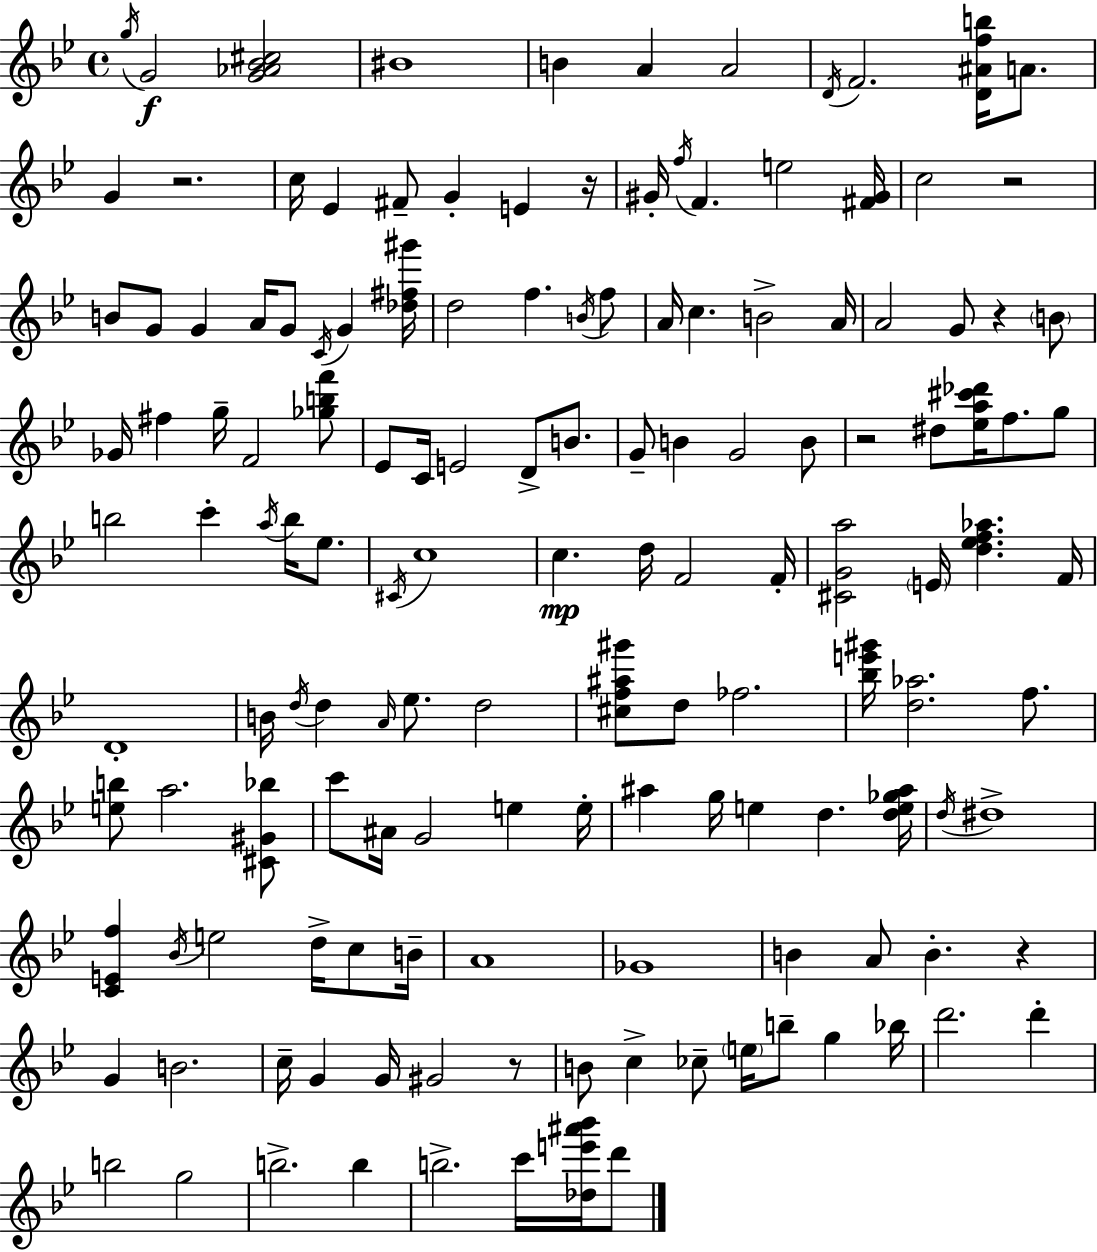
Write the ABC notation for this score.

X:1
T:
M:C
L:1/8
K:Gm
{/g/2} !f!G4 [G_AB^c]4 | ^B8 | =B2 A2 A4 | {/D/2} F6 [D^Af=b]/2 =A3/2 |
G2 z6 | c/2 E2 !tenuto!^F .G2 =E2 z/2 | .^G/2 {/f/2} F3 =e4 [^F^G]/2 | c4 z4 |
=B G G2 A/2 G {/C/2} G2 [_d^f^g']/2 | d4 f3 {/=B/2} f | A/2 c3 !accent!=B4 A/2 | A4 G z2 =B |
_G/2 ^f2 !tenuto!=g/2 =F4 [_g=b=f'] | E C/2 =E4 !accent!D =B3/2 | !tenuto!G =B2 G4 =B | z4 ^d [ea^c'_d']/2 f3/2 g |
=b4 .c'2 {/a/2} =b/2 e3/2 | {/^C/2} =c8 | !mp!c3 d/2 F4 .F/2 | [^CGa]4 =E/2 [d_ef_a]3 F/2 |
.D8 | =B/2 {/d/2} d2 {A/2} e3/2 d4 | [^cf^a^g'] d _f6 | [b=e'^g']/2 [d_a]6 f3/2 |
[=e=b] a6 [^C^G_b] | c' ^A/2 G4 =e2 .=e/2 | ^a2 g/2 =e2 d3 [d=e_g^a]/2 | {/d/2} !accent!^d8 |
[C=Ef]2 {/B/2} =e4 !accent!d/2 c !tenuto!=B/2 | A8 | _G8 | =B2 A .=B3 z2 |
G2 =B6 | !tenuto!c/2 G2 G/2 ^G4 z | =B !accent!c2 !tenuto!_c =e/2 !tenuto!=b g2 _b/2 | d'6 .d'2 |
=b4 g4 | !accent!=b6 =b2 | !accent!=b6 c'/2 [_d=e'^a'_b']/2 =d' |]